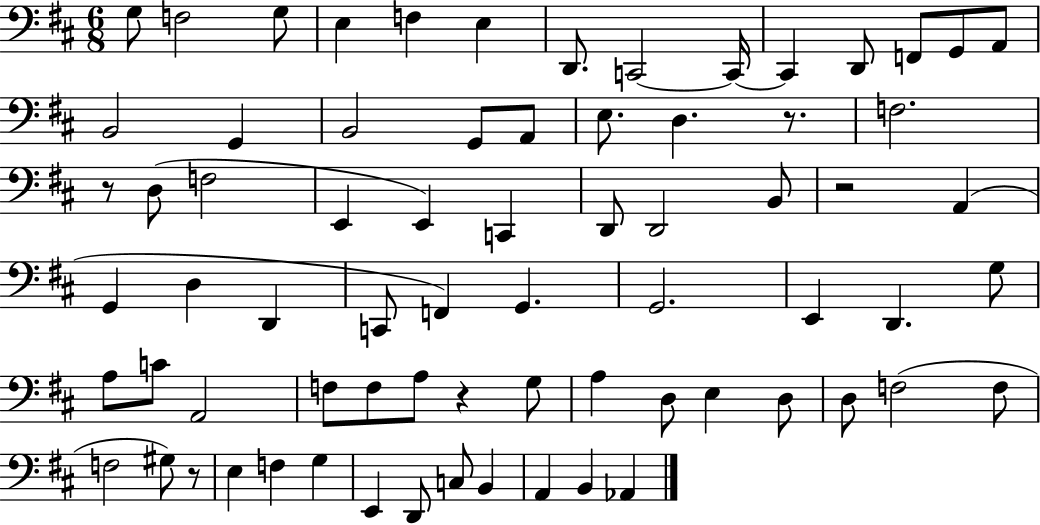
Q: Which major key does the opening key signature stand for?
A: D major